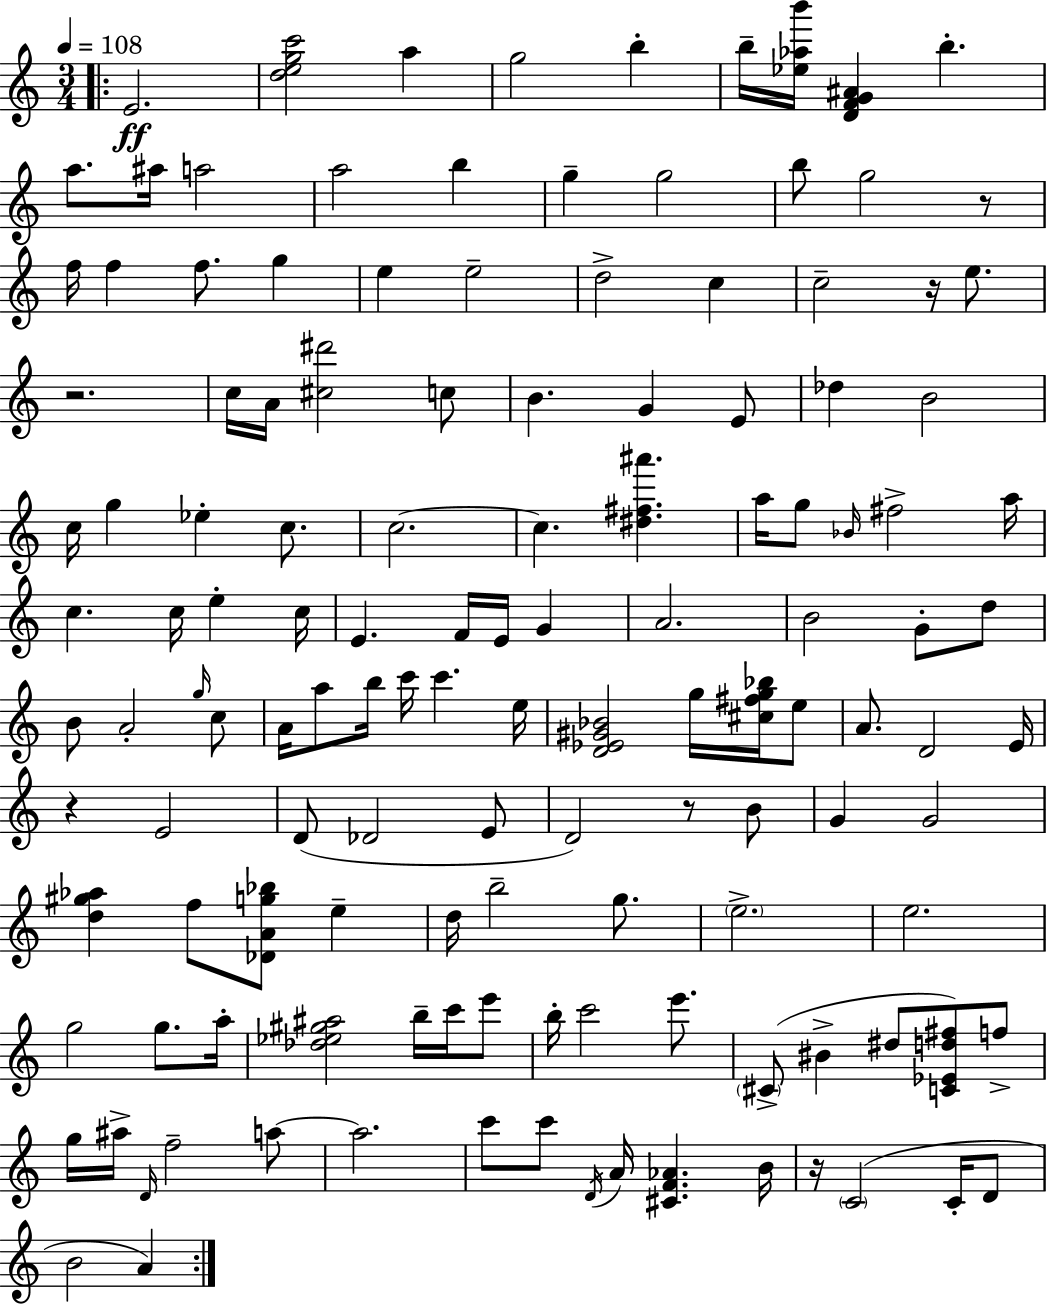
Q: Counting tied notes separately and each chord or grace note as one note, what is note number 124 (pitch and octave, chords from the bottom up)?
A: C4